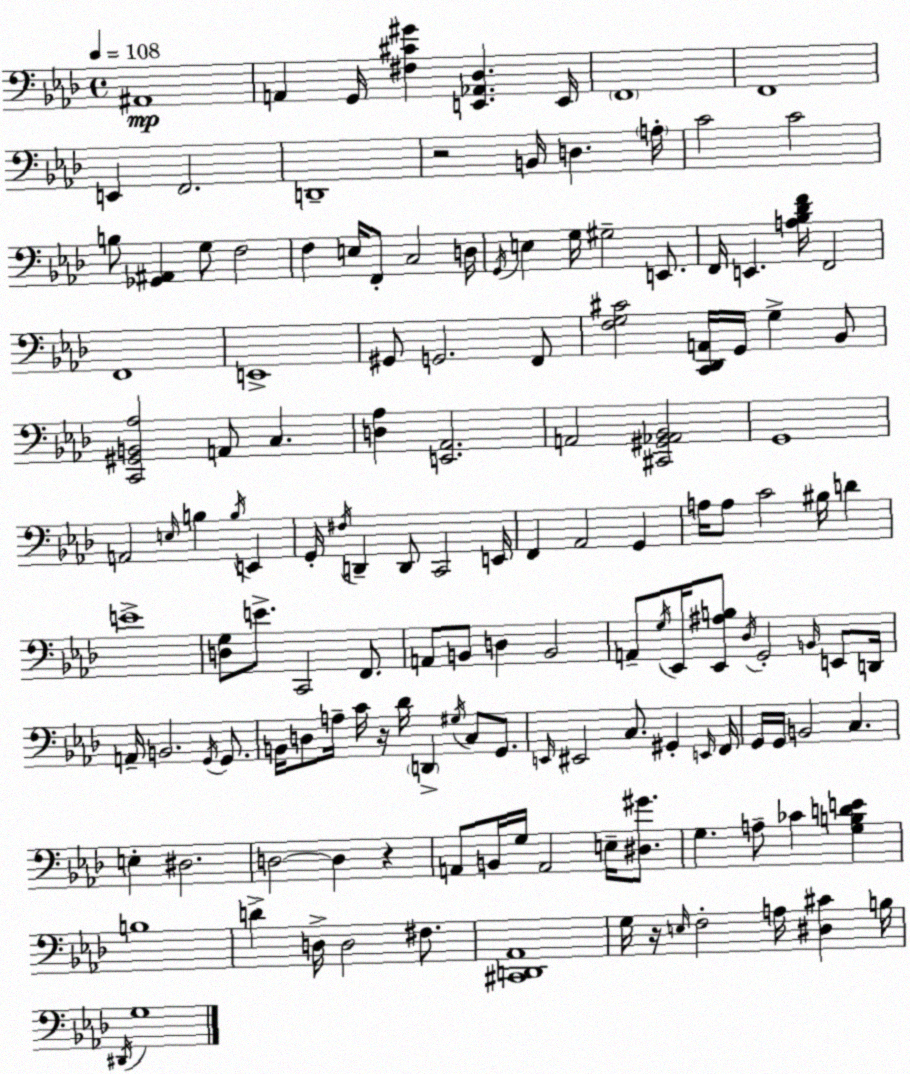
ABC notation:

X:1
T:
M:C
L:1/8
Q:1/4=108
K:Fm clef=bass
!mp!^A,,8 | =A,,2 G,,/2 [^F,^C^G]2 [=E,,_A,,D,]3 =E,,/2 | F,,8 | F,,8 |
=E,,2 F,,6 | !tenuto!=D,,8 | z4 =B,,/2 =D,3 .=A,/2 | C4 C4 |
=B, [_G,,^A,,]2 =G, F,4 | F,2 =E,/2 .F,, C,4 =D,/2 | {/G,,/2} =E,2 G,/2 !tenuto!^G,4 =E,,3/2 | F,,/2 =E,,3 [=A,B,DF]/2 F,,4 |
F,,8 | !accent!=E,,8 | ^G,, =G,,6 F,, | [F,G,^C]4 [=C,,D,,=A,,]/2 G,,/2 !accent!G,2 B,, |
[C,,^G,,=B,,A,]4 =A,, C,3 | [=D,A,]2 [=E,,A,,]6 | =A,,4 [^C,,^G,,_A,,B,,]4 | G,,8 |
=A,,4 {=E,/2} =B,2 {/=B,/2} =E,,2 | .G,,/2 {/^F,/2} !tenuto!=D,,2 =D,, C,,4 =E,,/2 | F,,2 A,,4 G,,2 | =A,/2 =A, C4 ^B,/2 =D2 |
!accent!=E8 | [=D,G,] !accent!=E3/2 C,,4 F,,3/2 | =A,, =B,, =D,2 =B,,4 | !tenuto!=A,, {/G,/2} E,,/2 [E,,^A,=B,] {/D,/2} .G,,4 {=B,,/2} =E,, =D,,/2 |
!tenuto!=A,,/2 =B,,6 {/G,,/2} G,,3/2 | =B,,/2 =D, !tenuto!=A,/2 C/2 z/2 _D/2 !accent!=D,,2 {/^G,/2} C, =G,,3/2 | {=E,,/2} ^E,,4 C,3/2 .^G,,2 {=E,,/2} F,,/2 | G,,/2 G,,/2 =B,,4 C,3 |
.=E,2 ^D,6 | =D,4- =D,2 z2 | =A,, =B,,/2 G,/2 =A,,4 !tenuto!=E,/2 [^D,^G]3/2 | G,3 !tenuto!=A, _C2 [G,=B,=D=E]2 |
=B,8 | !accent!=D2 !accent!=D,/2 =D,4 ^F,3/2 | [^C,,=D,,A,,]8 | G,/2 z/2 {=E,/2} .F,4 =A,/2 [^D,^C]2 =B,/2 |
{/^D,,/2} G,8 |]